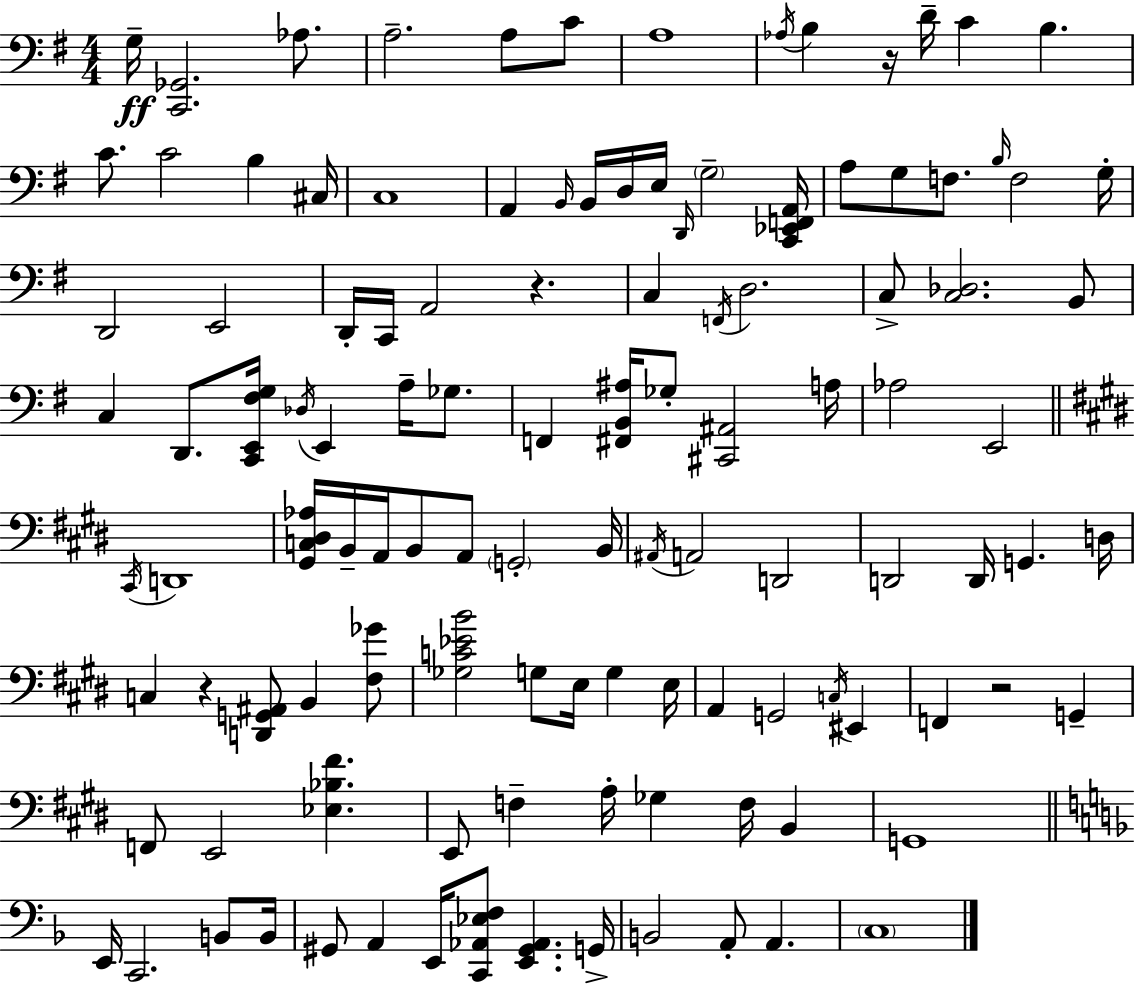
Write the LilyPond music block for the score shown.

{
  \clef bass
  \numericTimeSignature
  \time 4/4
  \key e \minor
  g16--\ff <c, ges,>2. aes8. | a2.-- a8 c'8 | a1 | \acciaccatura { aes16 } b4 r16 d'16-- c'4 b4. | \break c'8. c'2 b4 cis16 | c1 | a,4 \grace { b,16 } b,16 d16 e16 \grace { d,16 } \parenthesize g2-- <c, ees, f, a,>16 | a8 g8 f8. \grace { b16 } f2 g16-. | \break d,2 e,2 | d,16-. c,16 a,2 r4. | c4 \acciaccatura { f,16 } d2. | c8-> <c des>2. b,8 | \break c4 d,8. <c, e, fis g>16 \acciaccatura { des16 } e,4 a16-- ges8. | f,4 <fis, b, ais>16 ges8-. <cis, ais,>2 a16 | aes2 e,2 | \bar "||" \break \key e \major \acciaccatura { cis,16 } d,1 | <gis, c dis aes>16 b,16-- a,16 b,8 a,8 \parenthesize g,2-. b,16 | \acciaccatura { ais,16 } a,2 d,2 | d,2 d,16 g,4. d16 | \break c4 r4 <d, g, ais,>8 b,4 <fis ges'>8 | <ges c' ees' b'>2 g8 e16 g4 e16 | a,4 g,2 \acciaccatura { c16 } eis,4 | f,4 r2 g,4-- | \break f,8 e,2 <ees bes fis'>4. | e,8 f4-- a16-. ges4 f16 b,4 | g,1 | \bar "||" \break \key d \minor e,16 c,2. b,8 b,16 | gis,8 a,4 e,16 <c, aes, ees f>8 <e, gis, aes,>4. g,16-> | b,2 a,8-. a,4. | \parenthesize c1 | \break \bar "|."
}